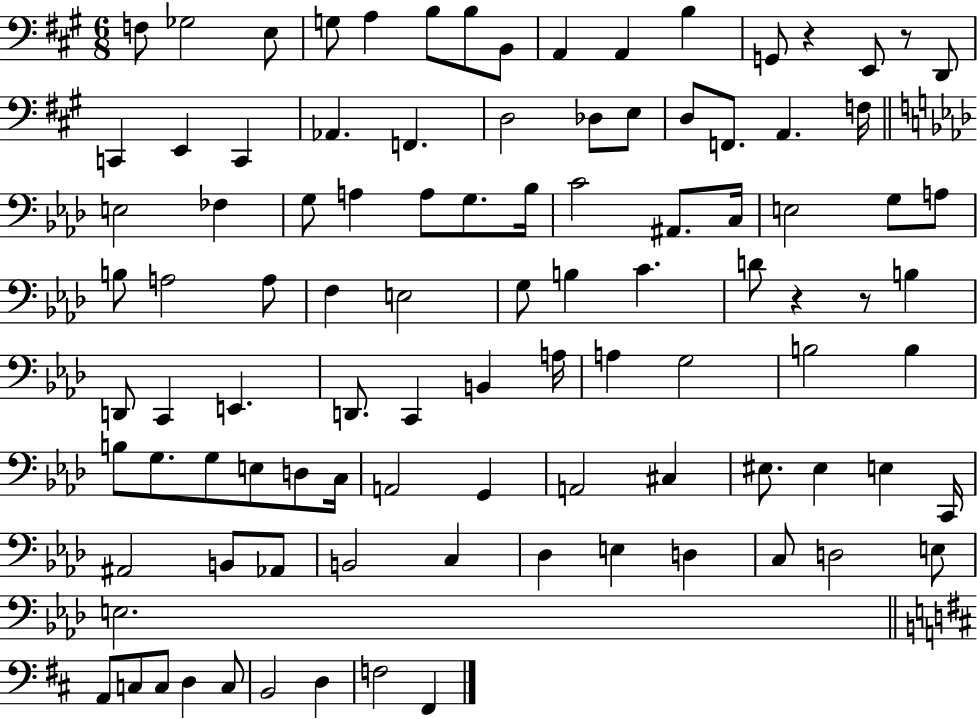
{
  \clef bass
  \numericTimeSignature
  \time 6/8
  \key a \major
  f8 ges2 e8 | g8 a4 b8 b8 b,8 | a,4 a,4 b4 | g,8 r4 e,8 r8 d,8 | \break c,4 e,4 c,4 | aes,4. f,4. | d2 des8 e8 | d8 f,8. a,4. f16 | \break \bar "||" \break \key aes \major e2 fes4 | g8 a4 a8 g8. bes16 | c'2 ais,8. c16 | e2 g8 a8 | \break b8 a2 a8 | f4 e2 | g8 b4 c'4. | d'8 r4 r8 b4 | \break d,8 c,4 e,4. | d,8. c,4 b,4 a16 | a4 g2 | b2 b4 | \break b8 g8. g8 e8 d8 c16 | a,2 g,4 | a,2 cis4 | eis8. eis4 e4 c,16 | \break ais,2 b,8 aes,8 | b,2 c4 | des4 e4 d4 | c8 d2 e8 | \break e2. | \bar "||" \break \key d \major a,8 c8 c8 d4 c8 | b,2 d4 | f2 fis,4 | \bar "|."
}